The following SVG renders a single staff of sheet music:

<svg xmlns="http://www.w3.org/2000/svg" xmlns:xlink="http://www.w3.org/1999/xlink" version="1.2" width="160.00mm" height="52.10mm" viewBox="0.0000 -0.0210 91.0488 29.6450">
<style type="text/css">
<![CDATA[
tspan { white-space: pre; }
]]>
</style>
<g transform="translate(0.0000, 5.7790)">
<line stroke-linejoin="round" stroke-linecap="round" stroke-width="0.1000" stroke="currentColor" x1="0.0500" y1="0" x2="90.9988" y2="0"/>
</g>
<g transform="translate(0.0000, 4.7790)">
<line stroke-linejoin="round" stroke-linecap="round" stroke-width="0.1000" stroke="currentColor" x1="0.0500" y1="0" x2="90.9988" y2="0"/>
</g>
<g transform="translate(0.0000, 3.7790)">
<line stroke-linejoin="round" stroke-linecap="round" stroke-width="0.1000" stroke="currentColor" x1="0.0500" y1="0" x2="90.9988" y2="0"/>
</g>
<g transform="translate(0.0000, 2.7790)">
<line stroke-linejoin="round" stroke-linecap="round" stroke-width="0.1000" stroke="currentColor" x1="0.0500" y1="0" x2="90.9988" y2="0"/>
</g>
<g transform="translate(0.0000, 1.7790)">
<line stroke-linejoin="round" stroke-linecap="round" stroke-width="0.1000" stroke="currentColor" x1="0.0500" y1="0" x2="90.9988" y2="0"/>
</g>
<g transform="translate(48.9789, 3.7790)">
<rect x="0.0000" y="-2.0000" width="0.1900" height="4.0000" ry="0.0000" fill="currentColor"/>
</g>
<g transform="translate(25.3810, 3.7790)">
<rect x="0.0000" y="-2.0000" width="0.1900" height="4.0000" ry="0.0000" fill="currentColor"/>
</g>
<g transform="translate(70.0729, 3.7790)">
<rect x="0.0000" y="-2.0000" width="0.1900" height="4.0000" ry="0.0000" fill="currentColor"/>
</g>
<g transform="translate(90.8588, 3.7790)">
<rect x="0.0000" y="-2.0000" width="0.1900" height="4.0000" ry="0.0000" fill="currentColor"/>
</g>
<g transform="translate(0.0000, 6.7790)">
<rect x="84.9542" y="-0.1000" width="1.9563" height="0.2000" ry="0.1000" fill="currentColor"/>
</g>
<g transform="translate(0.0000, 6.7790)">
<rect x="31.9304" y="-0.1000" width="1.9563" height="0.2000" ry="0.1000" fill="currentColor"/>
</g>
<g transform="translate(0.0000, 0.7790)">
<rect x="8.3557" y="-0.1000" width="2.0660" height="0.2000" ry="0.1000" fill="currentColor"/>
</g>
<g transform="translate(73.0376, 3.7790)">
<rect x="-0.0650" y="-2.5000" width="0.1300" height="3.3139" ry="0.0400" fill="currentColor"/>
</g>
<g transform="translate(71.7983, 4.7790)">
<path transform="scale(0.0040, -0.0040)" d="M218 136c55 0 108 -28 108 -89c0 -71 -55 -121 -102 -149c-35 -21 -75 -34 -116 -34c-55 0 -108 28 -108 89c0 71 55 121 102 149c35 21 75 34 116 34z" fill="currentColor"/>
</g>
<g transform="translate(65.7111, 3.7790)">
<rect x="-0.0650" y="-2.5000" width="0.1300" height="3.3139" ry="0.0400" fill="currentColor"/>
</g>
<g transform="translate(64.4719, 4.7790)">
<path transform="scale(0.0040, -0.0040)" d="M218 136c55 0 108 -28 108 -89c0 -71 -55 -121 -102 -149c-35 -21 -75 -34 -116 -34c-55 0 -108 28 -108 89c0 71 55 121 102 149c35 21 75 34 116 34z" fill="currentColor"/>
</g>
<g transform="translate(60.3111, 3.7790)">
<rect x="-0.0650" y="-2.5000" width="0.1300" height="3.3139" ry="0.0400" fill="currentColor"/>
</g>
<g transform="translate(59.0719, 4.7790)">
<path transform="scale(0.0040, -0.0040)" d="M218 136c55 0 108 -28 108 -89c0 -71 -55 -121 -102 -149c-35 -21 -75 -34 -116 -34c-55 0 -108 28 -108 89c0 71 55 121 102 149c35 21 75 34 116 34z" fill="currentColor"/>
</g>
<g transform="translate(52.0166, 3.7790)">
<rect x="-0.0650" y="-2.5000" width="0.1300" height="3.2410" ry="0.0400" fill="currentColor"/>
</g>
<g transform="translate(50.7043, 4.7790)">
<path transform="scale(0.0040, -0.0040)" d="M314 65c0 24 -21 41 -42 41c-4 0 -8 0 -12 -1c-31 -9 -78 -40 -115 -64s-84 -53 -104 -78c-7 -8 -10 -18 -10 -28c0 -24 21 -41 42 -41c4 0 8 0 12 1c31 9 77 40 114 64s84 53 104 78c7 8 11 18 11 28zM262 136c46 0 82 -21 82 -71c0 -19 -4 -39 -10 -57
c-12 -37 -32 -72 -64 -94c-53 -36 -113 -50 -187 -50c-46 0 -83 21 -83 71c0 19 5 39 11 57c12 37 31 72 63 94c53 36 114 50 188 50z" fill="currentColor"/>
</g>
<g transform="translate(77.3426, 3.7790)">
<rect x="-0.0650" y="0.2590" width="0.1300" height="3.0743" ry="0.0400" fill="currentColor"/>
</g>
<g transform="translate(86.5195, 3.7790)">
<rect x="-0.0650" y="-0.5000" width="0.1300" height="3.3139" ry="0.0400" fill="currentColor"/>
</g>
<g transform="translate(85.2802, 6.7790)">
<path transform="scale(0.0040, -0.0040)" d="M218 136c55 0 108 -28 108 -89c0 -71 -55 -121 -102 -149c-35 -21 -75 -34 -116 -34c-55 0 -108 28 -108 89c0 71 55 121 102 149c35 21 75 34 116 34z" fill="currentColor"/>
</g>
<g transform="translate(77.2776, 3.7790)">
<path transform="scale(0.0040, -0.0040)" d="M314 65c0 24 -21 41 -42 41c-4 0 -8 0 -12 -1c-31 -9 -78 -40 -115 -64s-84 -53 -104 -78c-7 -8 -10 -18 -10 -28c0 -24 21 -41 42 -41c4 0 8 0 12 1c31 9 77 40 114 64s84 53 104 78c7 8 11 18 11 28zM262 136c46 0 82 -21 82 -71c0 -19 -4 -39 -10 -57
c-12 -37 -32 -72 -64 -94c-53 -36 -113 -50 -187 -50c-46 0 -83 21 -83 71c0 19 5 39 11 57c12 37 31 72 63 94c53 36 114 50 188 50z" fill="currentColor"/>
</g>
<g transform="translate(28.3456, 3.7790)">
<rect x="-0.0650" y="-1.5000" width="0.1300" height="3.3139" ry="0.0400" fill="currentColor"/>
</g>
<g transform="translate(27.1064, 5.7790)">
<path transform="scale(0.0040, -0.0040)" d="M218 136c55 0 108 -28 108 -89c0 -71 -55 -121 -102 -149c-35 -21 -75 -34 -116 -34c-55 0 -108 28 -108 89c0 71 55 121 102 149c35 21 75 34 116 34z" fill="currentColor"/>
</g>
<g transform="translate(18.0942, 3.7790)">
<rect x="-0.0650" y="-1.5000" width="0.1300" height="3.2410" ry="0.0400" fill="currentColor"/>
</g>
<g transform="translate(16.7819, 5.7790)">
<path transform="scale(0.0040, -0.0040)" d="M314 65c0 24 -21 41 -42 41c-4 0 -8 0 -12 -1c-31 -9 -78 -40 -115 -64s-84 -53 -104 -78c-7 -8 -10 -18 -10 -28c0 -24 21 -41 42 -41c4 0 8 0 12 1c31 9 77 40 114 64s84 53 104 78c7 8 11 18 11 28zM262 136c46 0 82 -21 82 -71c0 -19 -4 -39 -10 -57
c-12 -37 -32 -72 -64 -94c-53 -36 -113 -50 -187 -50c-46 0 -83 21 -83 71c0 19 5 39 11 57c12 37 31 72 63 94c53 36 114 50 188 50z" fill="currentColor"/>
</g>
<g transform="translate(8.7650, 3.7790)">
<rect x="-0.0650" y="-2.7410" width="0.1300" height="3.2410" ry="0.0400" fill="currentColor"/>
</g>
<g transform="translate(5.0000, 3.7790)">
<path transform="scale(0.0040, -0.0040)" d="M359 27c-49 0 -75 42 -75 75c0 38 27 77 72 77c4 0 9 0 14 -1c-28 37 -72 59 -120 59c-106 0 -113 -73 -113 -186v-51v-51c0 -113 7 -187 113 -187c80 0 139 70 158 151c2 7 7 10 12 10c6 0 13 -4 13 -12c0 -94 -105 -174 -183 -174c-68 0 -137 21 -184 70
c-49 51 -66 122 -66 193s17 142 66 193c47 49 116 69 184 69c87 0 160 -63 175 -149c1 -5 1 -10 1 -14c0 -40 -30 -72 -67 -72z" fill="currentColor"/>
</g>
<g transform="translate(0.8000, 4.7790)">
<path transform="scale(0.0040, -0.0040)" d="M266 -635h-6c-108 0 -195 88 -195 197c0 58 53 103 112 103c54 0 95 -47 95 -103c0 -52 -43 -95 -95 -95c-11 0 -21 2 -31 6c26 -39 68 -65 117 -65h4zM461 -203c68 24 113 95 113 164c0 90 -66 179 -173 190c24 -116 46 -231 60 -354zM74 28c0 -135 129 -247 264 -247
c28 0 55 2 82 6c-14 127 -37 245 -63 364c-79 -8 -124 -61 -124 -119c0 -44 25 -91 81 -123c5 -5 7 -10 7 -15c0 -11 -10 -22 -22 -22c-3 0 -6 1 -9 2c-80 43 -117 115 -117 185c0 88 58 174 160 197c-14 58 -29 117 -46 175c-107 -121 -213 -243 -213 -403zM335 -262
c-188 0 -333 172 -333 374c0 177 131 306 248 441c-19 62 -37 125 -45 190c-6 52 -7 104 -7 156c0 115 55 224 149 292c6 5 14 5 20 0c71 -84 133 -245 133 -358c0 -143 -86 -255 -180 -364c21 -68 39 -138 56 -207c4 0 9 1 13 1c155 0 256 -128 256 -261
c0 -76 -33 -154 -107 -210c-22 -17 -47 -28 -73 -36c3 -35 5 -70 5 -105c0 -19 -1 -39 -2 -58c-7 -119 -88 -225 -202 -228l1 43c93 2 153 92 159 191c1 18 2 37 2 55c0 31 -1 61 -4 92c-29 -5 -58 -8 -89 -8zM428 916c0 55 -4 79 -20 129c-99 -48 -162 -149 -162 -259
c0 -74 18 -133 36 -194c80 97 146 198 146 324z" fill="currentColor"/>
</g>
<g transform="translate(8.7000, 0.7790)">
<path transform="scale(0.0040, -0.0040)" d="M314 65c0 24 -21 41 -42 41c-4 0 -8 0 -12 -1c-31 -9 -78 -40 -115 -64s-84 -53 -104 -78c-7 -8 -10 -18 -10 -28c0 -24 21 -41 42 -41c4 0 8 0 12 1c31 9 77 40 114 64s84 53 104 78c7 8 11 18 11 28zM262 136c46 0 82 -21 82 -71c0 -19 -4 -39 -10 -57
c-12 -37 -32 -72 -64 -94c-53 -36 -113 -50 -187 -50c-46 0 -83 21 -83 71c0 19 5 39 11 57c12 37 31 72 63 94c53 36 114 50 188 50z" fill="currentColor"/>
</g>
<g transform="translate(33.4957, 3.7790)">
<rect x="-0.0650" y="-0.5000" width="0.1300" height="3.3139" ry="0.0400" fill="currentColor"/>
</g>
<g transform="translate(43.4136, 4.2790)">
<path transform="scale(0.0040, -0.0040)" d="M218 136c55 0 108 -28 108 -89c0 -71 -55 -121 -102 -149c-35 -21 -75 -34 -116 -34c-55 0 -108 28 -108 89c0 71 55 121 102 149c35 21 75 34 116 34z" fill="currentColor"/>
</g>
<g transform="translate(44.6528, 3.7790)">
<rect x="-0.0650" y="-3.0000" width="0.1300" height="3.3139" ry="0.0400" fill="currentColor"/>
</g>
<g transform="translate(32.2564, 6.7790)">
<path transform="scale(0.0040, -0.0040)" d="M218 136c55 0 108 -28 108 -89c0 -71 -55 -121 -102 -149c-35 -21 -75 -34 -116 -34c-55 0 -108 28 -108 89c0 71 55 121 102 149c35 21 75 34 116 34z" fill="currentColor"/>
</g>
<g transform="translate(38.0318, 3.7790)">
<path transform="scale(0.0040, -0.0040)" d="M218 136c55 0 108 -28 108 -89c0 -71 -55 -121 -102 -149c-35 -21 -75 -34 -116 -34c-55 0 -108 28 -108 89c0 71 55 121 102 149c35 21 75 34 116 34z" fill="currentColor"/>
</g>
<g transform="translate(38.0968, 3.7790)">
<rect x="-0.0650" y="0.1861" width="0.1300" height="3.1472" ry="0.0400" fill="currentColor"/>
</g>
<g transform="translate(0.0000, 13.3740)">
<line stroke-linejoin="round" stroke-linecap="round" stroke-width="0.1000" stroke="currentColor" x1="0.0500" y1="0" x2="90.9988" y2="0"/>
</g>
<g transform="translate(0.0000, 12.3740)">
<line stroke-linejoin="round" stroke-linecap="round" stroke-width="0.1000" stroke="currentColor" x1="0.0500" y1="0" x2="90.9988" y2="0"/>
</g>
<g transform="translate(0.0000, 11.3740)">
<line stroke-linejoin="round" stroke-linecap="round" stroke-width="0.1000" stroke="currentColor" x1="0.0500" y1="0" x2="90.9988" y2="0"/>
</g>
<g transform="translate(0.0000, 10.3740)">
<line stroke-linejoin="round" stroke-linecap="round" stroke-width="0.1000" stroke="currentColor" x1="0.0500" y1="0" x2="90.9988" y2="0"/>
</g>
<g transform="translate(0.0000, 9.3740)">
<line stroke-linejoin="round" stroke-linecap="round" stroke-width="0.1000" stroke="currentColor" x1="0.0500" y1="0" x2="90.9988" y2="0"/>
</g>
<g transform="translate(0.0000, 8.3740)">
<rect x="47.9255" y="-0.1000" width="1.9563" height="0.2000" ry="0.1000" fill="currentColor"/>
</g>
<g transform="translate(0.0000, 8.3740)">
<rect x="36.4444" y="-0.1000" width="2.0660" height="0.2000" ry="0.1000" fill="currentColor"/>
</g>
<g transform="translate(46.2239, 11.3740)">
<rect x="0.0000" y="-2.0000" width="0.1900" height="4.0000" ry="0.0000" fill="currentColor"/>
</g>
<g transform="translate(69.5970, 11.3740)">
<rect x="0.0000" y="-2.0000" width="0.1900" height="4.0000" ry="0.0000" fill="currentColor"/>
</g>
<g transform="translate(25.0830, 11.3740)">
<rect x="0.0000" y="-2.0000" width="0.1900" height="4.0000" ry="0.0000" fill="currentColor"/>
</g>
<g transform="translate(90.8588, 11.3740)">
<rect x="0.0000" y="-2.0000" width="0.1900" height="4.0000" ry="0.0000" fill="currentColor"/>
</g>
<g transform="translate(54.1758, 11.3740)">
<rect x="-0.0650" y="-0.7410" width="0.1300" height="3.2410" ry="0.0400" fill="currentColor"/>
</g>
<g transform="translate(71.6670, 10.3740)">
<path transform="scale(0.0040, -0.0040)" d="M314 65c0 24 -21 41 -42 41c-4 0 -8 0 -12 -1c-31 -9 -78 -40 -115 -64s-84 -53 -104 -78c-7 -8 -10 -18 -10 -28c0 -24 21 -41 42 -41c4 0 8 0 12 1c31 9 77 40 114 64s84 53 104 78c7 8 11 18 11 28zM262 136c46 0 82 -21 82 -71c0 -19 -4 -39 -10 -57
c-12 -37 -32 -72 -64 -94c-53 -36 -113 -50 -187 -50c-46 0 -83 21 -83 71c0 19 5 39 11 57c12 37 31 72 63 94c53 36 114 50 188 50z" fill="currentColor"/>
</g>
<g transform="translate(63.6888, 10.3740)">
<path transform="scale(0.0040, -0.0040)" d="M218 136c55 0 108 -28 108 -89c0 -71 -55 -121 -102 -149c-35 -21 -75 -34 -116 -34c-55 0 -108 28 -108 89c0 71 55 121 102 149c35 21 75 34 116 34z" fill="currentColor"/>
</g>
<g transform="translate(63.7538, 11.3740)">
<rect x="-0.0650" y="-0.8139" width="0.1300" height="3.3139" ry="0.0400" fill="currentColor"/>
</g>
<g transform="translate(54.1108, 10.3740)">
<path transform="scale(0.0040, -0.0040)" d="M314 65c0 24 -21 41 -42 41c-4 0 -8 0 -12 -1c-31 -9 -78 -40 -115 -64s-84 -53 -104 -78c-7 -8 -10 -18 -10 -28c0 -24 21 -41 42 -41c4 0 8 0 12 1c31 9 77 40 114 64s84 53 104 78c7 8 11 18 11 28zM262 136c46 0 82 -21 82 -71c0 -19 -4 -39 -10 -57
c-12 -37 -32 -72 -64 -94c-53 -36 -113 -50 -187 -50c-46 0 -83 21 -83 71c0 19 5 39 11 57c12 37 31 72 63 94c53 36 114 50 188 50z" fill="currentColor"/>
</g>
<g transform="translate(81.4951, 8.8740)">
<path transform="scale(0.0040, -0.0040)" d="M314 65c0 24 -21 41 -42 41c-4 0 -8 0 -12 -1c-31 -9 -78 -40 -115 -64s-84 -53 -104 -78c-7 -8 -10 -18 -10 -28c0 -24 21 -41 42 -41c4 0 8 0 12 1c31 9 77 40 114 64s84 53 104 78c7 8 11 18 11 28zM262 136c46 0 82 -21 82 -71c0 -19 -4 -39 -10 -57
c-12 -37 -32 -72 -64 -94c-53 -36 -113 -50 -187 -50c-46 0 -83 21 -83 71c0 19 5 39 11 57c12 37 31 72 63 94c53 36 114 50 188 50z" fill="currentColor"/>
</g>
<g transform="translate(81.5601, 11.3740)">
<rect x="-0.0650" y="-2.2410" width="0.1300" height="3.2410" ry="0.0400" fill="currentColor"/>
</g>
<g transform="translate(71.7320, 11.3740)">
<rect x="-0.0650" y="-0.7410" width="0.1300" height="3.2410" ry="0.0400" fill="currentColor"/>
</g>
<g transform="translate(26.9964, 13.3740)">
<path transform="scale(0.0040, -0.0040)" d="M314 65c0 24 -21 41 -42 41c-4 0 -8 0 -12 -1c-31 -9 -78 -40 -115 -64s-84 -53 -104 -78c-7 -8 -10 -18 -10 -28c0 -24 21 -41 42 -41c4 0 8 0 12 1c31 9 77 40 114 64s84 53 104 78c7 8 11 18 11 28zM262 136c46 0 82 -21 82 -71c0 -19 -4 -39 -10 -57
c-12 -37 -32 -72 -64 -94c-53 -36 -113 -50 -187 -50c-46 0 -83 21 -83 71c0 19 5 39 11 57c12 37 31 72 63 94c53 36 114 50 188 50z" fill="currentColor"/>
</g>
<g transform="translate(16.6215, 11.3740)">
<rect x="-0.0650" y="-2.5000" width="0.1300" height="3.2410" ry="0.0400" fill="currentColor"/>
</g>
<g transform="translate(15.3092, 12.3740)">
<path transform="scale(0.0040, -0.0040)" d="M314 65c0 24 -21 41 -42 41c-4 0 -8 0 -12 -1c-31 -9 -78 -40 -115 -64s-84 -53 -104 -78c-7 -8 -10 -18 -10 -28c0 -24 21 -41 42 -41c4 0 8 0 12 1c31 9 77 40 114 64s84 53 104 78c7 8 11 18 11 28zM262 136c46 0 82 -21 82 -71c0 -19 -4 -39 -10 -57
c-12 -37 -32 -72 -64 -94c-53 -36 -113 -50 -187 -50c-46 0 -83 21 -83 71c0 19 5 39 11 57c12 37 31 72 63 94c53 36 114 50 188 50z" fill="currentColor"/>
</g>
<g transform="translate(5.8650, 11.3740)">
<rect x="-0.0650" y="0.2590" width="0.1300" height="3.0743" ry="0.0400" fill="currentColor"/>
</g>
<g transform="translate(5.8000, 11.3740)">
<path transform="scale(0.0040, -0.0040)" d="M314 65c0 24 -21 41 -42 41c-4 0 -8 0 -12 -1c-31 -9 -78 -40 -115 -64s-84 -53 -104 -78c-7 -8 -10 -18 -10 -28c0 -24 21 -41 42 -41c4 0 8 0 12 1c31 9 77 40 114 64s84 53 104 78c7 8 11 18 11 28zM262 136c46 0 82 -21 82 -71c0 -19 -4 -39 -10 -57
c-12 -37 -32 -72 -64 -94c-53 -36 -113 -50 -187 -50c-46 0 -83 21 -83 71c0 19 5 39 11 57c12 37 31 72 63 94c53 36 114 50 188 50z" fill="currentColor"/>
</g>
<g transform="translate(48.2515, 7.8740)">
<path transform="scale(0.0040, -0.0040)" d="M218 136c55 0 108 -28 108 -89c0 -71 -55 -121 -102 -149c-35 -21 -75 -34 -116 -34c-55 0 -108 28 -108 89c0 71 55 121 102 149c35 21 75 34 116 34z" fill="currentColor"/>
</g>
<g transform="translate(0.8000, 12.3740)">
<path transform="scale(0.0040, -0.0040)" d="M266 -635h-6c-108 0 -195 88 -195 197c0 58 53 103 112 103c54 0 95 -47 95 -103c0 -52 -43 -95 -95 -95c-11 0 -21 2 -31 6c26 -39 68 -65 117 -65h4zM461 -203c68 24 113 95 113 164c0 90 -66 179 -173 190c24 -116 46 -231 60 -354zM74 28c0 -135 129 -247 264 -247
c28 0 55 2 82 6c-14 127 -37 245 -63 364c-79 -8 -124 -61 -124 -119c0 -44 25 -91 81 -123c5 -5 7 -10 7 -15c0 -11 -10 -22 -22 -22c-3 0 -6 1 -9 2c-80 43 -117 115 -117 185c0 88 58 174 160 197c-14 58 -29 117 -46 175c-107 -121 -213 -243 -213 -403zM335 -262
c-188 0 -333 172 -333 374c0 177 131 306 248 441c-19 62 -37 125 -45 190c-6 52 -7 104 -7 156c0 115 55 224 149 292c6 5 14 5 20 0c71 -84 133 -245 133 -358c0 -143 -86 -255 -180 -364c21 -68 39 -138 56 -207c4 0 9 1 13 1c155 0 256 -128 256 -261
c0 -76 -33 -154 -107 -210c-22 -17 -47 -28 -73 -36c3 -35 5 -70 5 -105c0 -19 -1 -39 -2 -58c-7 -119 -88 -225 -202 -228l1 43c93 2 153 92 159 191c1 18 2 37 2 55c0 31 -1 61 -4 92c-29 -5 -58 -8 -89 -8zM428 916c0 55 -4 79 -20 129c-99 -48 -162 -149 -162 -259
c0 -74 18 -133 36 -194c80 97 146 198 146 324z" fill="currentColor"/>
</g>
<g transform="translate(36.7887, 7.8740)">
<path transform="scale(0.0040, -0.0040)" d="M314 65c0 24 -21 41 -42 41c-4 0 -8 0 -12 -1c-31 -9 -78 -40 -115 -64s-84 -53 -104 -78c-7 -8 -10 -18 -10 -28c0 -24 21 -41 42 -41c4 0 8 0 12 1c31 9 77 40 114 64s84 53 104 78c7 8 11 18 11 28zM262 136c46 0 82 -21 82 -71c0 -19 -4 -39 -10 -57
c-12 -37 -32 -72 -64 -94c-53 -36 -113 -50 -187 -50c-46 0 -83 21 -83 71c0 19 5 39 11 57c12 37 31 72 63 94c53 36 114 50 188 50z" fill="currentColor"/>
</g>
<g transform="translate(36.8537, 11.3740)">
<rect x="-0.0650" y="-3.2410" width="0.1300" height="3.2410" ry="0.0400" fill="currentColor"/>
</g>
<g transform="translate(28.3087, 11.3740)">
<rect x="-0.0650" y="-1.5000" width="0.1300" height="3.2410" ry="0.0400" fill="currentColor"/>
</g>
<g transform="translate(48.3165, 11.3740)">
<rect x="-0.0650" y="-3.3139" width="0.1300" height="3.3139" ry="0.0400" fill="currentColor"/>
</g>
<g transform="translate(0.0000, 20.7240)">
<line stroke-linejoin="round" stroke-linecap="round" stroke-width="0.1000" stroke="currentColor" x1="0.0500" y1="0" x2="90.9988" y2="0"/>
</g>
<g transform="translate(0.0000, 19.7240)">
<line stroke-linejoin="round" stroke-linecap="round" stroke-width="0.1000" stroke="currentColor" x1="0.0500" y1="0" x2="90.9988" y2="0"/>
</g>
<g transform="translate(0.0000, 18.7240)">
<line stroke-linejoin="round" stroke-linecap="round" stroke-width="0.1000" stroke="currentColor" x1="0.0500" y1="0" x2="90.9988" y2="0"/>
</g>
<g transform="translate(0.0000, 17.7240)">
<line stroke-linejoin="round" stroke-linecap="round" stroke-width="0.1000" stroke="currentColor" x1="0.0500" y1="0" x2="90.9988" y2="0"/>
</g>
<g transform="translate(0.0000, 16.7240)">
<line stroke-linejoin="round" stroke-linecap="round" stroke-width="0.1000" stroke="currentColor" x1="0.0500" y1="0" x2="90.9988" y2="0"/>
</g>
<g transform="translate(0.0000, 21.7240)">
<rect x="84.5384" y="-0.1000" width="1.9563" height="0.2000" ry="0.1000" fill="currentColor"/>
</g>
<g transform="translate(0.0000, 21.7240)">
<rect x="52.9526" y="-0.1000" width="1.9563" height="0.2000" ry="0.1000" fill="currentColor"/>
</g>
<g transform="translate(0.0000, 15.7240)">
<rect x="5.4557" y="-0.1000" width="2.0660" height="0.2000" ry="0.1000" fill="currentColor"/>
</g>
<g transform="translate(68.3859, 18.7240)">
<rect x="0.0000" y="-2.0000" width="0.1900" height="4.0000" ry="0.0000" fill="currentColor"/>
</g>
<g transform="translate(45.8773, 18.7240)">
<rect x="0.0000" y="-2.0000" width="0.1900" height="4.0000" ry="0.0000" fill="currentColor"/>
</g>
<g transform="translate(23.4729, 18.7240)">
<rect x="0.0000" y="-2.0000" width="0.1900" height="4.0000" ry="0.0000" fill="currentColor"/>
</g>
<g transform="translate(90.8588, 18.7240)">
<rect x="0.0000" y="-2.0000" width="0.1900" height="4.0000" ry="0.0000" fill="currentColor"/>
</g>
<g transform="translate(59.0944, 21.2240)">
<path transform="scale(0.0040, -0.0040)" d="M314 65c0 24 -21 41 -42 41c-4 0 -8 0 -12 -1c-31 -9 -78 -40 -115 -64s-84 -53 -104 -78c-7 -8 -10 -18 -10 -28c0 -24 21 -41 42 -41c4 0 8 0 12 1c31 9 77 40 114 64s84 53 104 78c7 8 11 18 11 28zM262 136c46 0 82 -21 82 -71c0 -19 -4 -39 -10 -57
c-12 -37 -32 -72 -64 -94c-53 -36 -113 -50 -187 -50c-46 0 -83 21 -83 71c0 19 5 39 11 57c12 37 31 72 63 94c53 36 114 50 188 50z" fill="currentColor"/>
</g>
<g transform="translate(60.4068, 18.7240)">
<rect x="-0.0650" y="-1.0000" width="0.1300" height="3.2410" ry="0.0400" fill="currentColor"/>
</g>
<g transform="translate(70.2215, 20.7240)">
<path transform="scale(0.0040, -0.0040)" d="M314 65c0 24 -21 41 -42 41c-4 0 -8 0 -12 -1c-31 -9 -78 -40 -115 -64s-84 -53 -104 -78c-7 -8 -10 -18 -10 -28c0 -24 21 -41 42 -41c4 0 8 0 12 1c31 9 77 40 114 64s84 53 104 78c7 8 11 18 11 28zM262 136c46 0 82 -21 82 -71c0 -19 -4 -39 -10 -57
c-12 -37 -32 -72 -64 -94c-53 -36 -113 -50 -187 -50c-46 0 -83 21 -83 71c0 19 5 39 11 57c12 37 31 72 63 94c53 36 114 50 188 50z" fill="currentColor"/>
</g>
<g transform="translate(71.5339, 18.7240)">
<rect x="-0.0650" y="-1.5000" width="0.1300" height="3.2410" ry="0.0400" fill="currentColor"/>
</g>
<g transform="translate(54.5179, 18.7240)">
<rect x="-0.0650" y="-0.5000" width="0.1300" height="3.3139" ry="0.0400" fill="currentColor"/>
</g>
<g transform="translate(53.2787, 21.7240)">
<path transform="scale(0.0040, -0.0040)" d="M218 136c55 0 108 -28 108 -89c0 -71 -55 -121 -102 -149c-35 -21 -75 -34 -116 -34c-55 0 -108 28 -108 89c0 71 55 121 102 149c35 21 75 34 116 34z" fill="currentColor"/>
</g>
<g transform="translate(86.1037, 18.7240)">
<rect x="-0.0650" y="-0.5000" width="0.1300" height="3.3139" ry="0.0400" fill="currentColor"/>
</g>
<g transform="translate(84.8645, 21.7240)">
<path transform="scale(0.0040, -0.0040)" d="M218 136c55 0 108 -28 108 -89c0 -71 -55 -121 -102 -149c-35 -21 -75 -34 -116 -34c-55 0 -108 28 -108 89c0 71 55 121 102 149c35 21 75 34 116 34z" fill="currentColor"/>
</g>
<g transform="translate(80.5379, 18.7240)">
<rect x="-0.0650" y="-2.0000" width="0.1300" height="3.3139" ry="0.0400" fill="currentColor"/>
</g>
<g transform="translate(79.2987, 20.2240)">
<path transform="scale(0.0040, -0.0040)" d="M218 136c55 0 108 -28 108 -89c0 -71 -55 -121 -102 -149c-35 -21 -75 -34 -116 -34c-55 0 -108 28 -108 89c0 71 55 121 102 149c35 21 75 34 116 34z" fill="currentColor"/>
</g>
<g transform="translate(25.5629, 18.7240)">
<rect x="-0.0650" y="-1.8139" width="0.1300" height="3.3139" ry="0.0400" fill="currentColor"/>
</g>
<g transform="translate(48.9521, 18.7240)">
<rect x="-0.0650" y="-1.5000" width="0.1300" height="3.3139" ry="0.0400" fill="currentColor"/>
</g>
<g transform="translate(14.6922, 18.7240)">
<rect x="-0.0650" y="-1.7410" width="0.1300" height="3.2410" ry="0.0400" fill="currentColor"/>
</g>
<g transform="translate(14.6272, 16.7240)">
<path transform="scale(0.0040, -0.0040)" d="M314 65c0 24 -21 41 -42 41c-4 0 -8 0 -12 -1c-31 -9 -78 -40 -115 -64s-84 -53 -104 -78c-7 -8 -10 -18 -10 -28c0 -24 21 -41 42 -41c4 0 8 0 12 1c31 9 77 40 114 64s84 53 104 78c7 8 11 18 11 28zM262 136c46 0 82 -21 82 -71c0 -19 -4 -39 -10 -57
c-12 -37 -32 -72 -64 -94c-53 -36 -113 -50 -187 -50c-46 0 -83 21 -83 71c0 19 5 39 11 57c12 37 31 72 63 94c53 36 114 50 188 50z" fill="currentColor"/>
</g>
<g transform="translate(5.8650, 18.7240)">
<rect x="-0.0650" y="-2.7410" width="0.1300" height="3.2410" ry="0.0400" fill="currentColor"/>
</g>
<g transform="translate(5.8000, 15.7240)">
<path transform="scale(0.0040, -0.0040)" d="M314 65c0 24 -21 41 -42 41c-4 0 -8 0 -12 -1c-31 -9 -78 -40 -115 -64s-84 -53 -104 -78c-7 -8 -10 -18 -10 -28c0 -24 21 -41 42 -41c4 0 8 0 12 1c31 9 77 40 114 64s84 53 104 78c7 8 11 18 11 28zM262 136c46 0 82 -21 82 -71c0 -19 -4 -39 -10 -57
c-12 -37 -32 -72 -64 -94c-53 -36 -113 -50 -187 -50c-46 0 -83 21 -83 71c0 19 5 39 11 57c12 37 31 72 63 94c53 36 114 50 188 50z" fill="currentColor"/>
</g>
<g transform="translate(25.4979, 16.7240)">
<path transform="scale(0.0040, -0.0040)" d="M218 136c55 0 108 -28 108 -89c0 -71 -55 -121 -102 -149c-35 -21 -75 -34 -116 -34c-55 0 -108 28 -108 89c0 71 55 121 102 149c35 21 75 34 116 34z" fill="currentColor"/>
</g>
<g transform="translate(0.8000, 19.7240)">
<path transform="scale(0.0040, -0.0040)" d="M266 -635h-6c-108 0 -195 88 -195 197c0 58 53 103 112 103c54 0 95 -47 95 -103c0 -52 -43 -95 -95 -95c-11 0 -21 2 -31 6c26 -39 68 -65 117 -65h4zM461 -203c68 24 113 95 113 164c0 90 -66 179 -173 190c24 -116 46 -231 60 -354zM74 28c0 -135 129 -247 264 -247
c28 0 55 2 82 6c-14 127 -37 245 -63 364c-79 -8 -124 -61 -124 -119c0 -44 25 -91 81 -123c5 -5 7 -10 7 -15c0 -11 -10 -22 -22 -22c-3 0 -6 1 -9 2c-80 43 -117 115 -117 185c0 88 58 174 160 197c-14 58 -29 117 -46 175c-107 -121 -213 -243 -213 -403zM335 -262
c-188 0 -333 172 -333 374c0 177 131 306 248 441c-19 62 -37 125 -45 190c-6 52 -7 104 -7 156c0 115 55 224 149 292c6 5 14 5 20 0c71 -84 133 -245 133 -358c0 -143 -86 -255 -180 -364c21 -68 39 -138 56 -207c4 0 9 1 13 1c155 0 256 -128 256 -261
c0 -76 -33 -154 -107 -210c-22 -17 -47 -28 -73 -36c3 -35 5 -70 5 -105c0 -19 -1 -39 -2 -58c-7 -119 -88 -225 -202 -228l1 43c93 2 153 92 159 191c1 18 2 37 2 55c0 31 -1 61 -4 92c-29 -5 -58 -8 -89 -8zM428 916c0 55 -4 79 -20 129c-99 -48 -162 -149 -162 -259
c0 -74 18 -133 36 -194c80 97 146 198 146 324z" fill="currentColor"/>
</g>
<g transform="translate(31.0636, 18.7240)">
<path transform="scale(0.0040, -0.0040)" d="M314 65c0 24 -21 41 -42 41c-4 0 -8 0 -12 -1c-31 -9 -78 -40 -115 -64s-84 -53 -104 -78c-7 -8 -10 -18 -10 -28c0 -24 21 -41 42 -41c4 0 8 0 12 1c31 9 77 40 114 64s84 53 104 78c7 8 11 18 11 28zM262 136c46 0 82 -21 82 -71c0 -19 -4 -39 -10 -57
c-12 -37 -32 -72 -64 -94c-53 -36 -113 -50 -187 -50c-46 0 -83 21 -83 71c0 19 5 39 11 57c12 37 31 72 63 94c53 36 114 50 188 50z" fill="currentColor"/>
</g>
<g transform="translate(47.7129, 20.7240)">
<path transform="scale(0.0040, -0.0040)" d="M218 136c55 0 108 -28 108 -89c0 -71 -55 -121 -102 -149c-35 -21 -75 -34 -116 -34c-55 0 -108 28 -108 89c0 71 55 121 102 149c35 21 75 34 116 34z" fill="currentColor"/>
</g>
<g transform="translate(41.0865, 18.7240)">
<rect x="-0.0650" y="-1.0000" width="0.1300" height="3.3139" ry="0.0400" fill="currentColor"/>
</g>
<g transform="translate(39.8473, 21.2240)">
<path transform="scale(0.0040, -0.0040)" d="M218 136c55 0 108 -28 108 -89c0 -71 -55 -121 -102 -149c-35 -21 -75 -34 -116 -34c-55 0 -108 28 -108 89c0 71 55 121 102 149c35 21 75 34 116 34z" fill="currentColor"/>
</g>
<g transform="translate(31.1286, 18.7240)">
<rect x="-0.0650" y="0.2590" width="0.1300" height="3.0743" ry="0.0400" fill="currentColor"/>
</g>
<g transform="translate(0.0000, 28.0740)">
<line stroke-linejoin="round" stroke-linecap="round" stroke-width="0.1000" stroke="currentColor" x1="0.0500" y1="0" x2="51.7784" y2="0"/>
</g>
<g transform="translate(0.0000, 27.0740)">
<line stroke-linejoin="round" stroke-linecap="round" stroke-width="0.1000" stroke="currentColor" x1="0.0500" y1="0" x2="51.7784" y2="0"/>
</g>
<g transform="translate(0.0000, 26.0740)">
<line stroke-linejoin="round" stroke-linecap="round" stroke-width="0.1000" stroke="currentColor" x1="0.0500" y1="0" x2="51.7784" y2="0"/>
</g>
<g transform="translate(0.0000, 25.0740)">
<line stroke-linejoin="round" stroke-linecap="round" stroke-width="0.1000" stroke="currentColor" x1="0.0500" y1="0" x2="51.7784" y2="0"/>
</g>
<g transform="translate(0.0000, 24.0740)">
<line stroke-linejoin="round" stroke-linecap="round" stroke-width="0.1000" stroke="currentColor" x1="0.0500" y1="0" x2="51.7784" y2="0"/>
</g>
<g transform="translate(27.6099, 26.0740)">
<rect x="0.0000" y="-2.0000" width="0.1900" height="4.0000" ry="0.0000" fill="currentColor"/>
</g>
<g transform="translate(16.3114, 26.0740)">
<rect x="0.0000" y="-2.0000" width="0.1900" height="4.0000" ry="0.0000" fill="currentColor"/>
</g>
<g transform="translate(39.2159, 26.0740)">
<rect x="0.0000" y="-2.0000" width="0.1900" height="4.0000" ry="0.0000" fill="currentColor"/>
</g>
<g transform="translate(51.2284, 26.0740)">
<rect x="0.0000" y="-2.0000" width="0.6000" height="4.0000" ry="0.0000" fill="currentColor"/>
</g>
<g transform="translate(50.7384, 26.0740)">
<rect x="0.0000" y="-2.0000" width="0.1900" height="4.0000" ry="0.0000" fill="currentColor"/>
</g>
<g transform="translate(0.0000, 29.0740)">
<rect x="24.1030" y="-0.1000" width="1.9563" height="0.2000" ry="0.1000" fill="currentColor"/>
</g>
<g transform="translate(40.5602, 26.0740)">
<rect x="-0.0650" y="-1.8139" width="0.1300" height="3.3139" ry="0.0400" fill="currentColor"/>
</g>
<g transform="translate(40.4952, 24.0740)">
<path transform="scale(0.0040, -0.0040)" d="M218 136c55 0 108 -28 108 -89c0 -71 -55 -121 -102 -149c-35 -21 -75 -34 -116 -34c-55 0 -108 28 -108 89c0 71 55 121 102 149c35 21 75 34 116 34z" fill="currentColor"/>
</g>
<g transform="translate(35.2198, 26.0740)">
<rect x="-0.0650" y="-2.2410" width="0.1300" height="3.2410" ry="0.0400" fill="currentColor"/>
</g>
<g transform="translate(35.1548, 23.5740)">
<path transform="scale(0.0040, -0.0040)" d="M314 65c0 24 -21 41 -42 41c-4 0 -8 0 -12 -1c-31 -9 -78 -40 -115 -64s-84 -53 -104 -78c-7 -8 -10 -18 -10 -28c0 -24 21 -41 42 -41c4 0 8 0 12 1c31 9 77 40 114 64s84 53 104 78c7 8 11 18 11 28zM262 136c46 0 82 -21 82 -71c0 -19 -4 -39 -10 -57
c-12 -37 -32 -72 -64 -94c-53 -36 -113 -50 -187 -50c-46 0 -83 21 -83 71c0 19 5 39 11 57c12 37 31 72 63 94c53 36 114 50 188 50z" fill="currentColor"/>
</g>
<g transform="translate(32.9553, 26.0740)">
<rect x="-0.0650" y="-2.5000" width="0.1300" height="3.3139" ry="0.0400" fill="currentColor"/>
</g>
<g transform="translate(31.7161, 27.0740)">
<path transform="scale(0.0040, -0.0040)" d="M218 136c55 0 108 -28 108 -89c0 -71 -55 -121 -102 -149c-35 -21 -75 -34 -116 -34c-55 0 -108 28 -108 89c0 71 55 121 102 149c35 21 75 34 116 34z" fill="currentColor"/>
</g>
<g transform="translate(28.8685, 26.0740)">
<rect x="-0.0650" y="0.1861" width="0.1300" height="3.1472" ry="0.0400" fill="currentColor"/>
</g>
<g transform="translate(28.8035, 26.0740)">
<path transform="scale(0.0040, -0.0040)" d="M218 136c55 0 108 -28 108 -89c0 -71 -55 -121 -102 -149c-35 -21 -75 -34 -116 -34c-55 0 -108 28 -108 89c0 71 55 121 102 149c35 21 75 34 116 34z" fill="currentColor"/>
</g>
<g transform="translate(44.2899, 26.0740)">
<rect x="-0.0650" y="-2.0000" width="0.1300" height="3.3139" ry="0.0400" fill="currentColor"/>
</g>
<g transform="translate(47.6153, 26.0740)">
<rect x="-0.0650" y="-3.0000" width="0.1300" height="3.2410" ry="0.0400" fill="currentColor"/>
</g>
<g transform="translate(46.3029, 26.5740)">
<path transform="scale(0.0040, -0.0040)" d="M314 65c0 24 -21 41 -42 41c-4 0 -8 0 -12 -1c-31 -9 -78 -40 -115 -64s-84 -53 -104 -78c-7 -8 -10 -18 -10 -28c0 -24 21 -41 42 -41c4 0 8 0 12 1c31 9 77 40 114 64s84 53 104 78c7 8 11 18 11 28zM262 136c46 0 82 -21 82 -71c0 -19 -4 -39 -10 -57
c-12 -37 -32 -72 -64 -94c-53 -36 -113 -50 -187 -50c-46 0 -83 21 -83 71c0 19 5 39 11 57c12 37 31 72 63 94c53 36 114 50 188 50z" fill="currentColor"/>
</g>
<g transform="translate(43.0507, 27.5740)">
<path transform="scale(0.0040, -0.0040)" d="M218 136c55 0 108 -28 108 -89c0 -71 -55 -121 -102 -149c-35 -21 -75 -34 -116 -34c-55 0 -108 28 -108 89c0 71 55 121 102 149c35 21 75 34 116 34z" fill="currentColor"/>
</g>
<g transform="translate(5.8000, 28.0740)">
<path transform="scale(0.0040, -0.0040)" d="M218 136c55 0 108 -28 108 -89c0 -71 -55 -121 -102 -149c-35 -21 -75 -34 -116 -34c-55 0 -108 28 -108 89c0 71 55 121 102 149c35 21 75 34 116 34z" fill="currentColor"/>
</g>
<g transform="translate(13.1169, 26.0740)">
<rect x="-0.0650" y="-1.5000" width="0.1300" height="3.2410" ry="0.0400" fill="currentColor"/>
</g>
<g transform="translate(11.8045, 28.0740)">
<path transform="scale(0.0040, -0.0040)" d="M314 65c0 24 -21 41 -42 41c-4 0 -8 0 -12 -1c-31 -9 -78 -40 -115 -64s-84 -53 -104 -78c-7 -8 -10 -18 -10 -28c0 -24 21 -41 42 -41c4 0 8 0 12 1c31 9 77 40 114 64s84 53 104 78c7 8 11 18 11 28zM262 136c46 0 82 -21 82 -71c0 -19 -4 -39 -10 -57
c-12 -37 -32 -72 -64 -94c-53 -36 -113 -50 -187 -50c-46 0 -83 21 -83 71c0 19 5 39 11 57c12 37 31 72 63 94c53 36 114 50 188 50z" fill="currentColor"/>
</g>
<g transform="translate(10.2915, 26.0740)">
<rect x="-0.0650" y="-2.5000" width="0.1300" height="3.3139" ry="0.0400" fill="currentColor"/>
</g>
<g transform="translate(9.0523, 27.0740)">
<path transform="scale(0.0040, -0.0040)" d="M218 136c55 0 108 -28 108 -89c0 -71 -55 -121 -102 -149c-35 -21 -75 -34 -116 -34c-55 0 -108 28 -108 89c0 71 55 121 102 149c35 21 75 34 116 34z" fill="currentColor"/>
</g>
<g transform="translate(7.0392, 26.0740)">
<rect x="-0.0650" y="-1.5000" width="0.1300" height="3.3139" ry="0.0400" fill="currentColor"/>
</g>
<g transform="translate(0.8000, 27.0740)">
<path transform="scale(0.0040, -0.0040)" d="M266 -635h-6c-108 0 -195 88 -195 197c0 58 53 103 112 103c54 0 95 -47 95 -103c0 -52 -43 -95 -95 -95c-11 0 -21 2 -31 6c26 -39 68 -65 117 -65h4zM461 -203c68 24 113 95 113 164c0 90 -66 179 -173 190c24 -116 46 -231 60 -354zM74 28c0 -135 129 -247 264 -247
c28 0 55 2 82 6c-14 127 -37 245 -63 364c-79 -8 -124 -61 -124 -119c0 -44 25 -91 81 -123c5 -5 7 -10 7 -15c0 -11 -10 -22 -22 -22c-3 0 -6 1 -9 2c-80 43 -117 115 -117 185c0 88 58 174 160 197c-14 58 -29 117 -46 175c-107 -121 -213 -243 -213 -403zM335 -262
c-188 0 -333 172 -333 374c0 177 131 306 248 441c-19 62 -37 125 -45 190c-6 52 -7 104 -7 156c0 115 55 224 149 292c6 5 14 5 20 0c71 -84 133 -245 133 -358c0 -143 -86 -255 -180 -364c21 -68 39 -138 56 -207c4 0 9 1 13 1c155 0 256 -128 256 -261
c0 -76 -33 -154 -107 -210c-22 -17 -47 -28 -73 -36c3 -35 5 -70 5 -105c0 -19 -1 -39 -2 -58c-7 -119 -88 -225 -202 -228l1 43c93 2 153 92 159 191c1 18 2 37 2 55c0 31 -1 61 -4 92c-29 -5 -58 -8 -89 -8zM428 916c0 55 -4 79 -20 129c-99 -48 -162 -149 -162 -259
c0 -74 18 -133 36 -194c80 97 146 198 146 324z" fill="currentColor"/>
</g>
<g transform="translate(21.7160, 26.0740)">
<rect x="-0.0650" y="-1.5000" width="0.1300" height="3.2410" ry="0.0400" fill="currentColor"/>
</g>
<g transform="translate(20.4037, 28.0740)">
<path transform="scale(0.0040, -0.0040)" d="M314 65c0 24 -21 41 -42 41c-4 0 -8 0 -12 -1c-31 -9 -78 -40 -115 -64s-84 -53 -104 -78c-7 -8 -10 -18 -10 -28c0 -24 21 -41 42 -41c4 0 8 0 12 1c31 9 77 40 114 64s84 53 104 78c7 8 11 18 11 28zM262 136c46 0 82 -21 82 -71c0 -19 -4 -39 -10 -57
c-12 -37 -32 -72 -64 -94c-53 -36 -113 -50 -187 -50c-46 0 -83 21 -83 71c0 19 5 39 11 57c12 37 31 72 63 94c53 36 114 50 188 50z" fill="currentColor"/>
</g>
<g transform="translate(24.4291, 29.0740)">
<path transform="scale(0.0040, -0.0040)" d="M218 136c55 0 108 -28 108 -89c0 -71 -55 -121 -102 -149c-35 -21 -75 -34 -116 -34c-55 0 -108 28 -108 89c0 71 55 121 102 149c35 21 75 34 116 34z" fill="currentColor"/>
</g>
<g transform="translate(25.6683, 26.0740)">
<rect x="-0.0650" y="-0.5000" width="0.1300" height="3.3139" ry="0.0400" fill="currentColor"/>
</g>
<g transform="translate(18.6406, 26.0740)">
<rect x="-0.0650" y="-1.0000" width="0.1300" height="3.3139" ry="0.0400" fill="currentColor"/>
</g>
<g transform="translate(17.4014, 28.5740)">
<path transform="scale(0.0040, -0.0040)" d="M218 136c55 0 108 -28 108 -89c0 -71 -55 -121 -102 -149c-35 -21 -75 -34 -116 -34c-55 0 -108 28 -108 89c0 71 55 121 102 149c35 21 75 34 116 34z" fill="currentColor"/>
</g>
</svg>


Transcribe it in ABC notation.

X:1
T:
M:C
L:1/8
K:C
a4 E4 | E2 C2 B2 A2 | G4 G2 G2 | G2 B4 C2 |
B4 G4 | E4 b4 | b2 d4 d2 | d4 g4 |
a4 f4 | f2 B4 D2 | E2 C2 D4 | E4 F2 C2 |
E2 G2 E4 | D2 E4 C2 | B2 G2 g4 | f2 F2 A4 |]